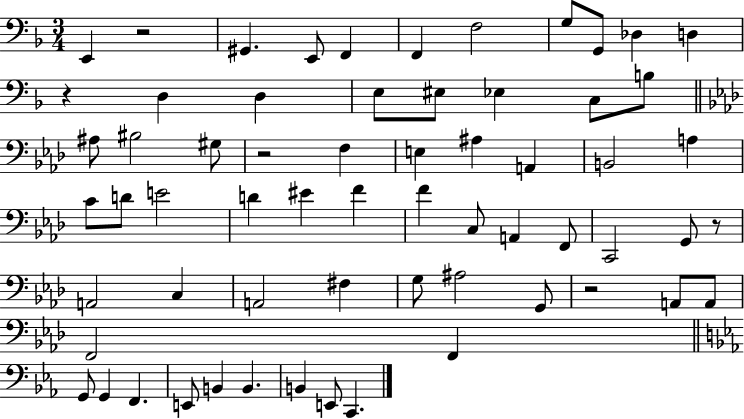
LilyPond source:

{
  \clef bass
  \numericTimeSignature
  \time 3/4
  \key f \major
  e,4 r2 | gis,4. e,8 f,4 | f,4 f2 | g8 g,8 des4 d4 | \break r4 d4 d4 | e8 eis8 ees4 c8 b8 | \bar "||" \break \key aes \major ais8 bis2 gis8 | r2 f4 | e4 ais4 a,4 | b,2 a4 | \break c'8 d'8 e'2 | d'4 eis'4 f'4 | f'4 c8 a,4 f,8 | c,2 g,8 r8 | \break a,2 c4 | a,2 fis4 | g8 ais2 g,8 | r2 a,8 a,8 | \break f,2 f,4 | \bar "||" \break \key c \minor g,8 g,4 f,4. | e,8 b,4 b,4. | b,4 e,8 c,4. | \bar "|."
}